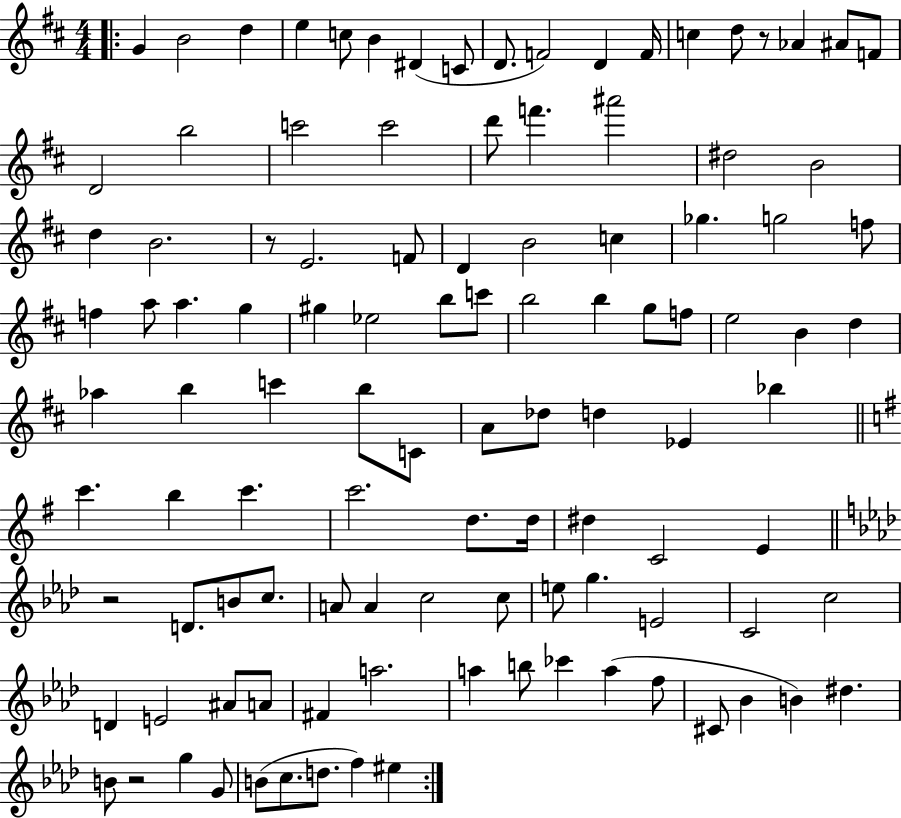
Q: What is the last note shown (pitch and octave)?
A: E#5